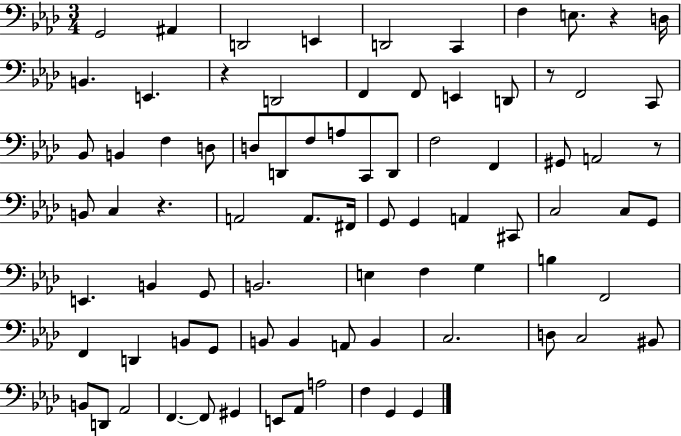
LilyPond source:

{
  \clef bass
  \numericTimeSignature
  \time 3/4
  \key aes \major
  g,2 ais,4 | d,2 e,4 | d,2 c,4 | f4 e8. r4 d16 | \break b,4. e,4. | r4 d,2 | f,4 f,8 e,4 d,8 | r8 f,2 c,8 | \break bes,8 b,4 f4 d8 | d8 d,8 f8 a8 c,8 d,8 | f2 f,4 | gis,8 a,2 r8 | \break b,8 c4 r4. | a,2 a,8. fis,16 | g,8 g,4 a,4 cis,8 | c2 c8 g,8 | \break e,4. b,4 g,8 | b,2. | e4 f4 g4 | b4 f,2 | \break f,4 d,4 b,8 g,8 | b,8 b,4 a,8 b,4 | c2. | d8 c2 bis,8 | \break b,8 d,8 aes,2 | f,4.~ f,8 gis,4 | e,8 aes,8 a2 | f4 g,4 g,4 | \break \bar "|."
}